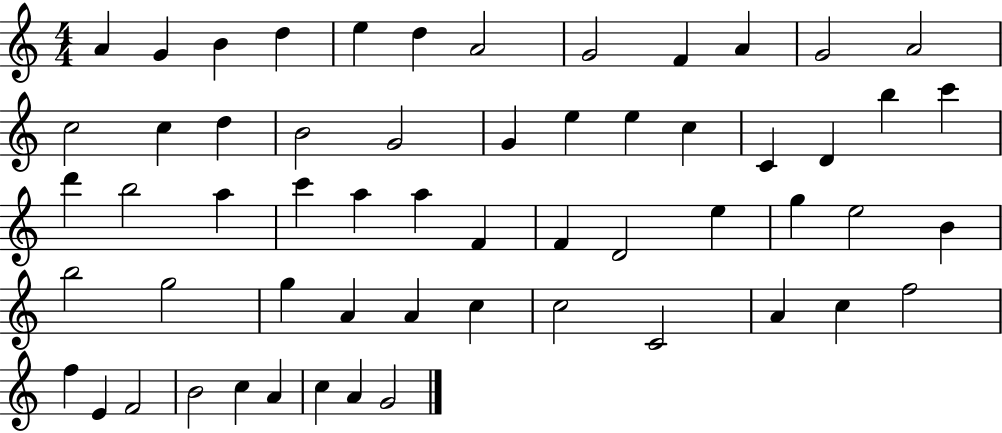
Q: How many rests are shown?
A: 0